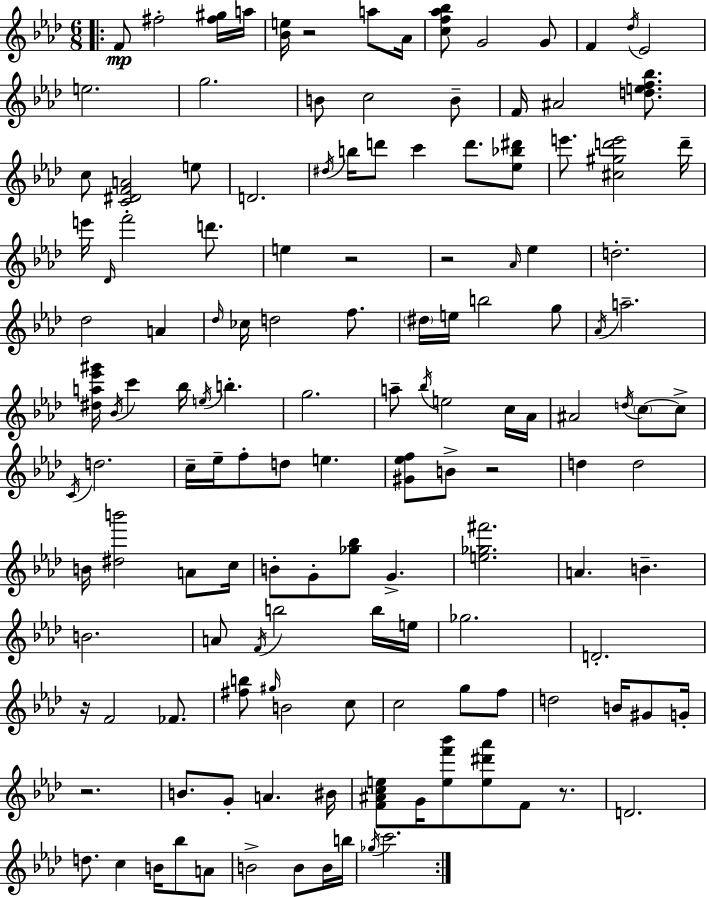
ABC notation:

X:1
T:
M:6/8
L:1/8
K:Ab
|: !mp!F .^f4 [^f^g]/2 =a/2 | [B=e]/2 z4 =a _A/2 | [cfab] G4 G | F2 {/d/2} E4 |
=e6 | g6 | =B c4 !tenuto!=B | F/2 ^A4 [=d=efb]3/2 |
c [C^DF=A]4 =e | =D6 | {/^d/2} =b/2 =d' c'2 =d'3/2 [e_b^d'] | =e'3/2 [^c^g=d'=e']4 !tenuto!=d'/2 |
=e'/2 {D/2} .f'4 =d'3/2 | =e2 z4 | z4 {A/2} e2 | .=d6 |
d4 =A2 | {d/2} _c/2 =d4 f3/2 | ^d/2 =e/2 =b4 g | {/A/2} !tenuto!=a6 |
[^d=ae'^g']/2 {/B/2} c'2 b/2 {/=e/2} .=b3 | g6 | !tenuto!=a {/b/2} =e4 c/2 _A/2 | ^A4 {/=d/2} c- !accent!c |
{/C/2} =d6 | !tenuto!c/2 !tenuto!e/2 .f =d =e3 | [^Gef] !accent!=B z4 | =d2 =d4 |
=B/2 [^d=b']4 =A c/2 | .=B .G [_g_b] !accent!=G3 | [=e_g^f']6 | =A3 !tenuto!=B3 |
=B6 | =A {/F/2} =b4 =b/2 =e/2 | _g6 | .=D6 |
z/2 F4 _F3/2 | [^f=b] {^g/2} =B4 c | c4 g f | =d4 =B/2 ^G .=G/2 |
z6 | =B3/2 .G =A3 ^B/2 | [F^Ac=e] G/2 [=ef'b'] [=e^d'_a'] F z3/2 | =D6 |
=d3/2 c2 =B/2 _b =A | !accent!=B4 =B =B/2 =b/2 | {/_g/2} c'6 :|